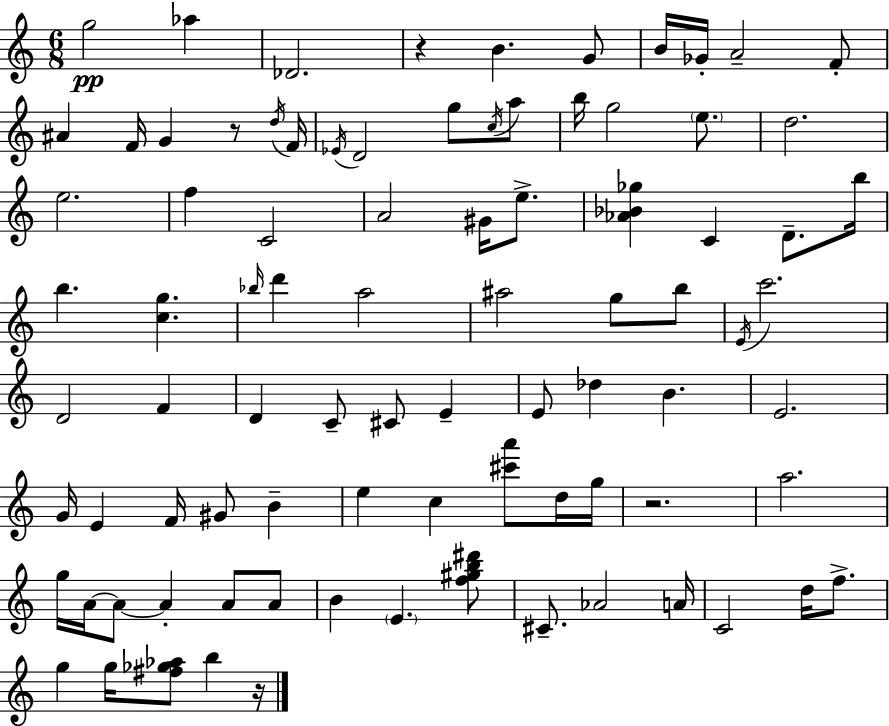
{
  \clef treble
  \numericTimeSignature
  \time 6/8
  \key c \major
  g''2\pp aes''4 | des'2. | r4 b'4. g'8 | b'16 ges'16-. a'2-- f'8-. | \break ais'4 f'16 g'4 r8 \acciaccatura { d''16 } f'16 | \acciaccatura { ees'16 } d'2 g''8 \acciaccatura { c''16 } a''8 | b''16 g''2 \parenthesize e''8. | d''2. | \break e''2. | f''4 c'2 | a'2 gis'16 e''8.-> | <aes' bes' ges''>4 c'4 d'8.-- b''16 | \break b''4. <c'' g''>4. | \grace { bes''16 } d'''4 a''2 | ais''2 g''8 b''8 | \acciaccatura { e'16 } c'''2. | \break d'2 f'4 | d'4 c'8-- cis'8 e'4-- | e'8 des''4 b'4. | e'2. | \break g'16 e'4 f'16 gis'8 b'4-- | e''4 c''4 <cis''' a'''>8 d''16 g''16 | r2. | a''2. | \break g''16 a'16~ a'8~ a'4-. a'8 a'8 | b'4 \parenthesize e'4. <f'' gis'' b'' dis'''>8 | cis'8.-- aes'2 a'16 | c'2 d''16 f''8.-> | \break g''4 g''16 <fis'' ges'' aes''>8 b''4 r16 | \bar "|."
}